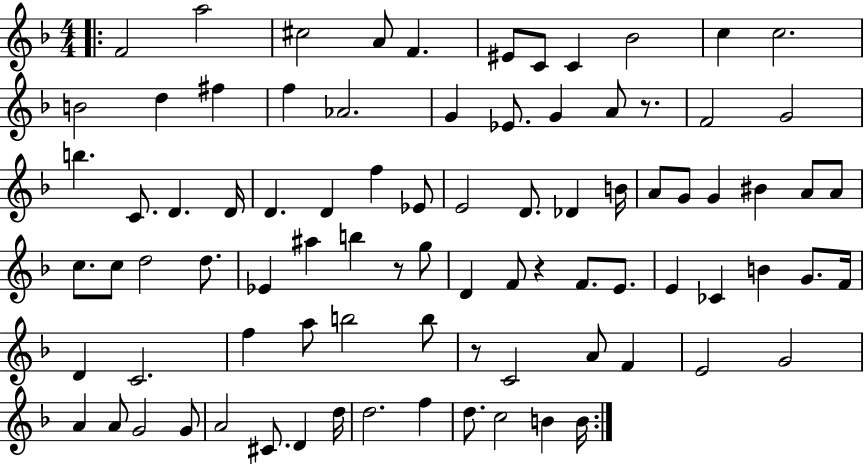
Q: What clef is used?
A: treble